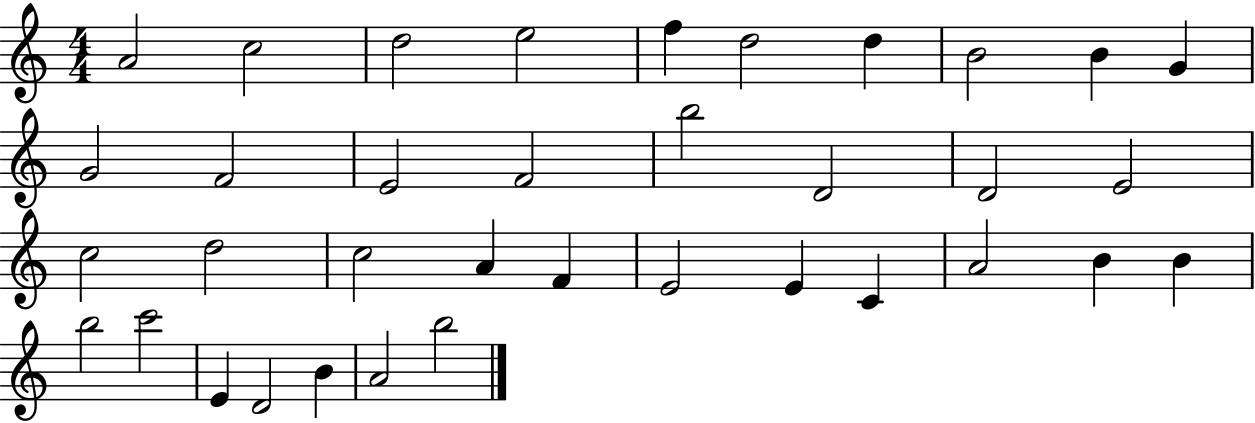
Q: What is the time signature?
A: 4/4